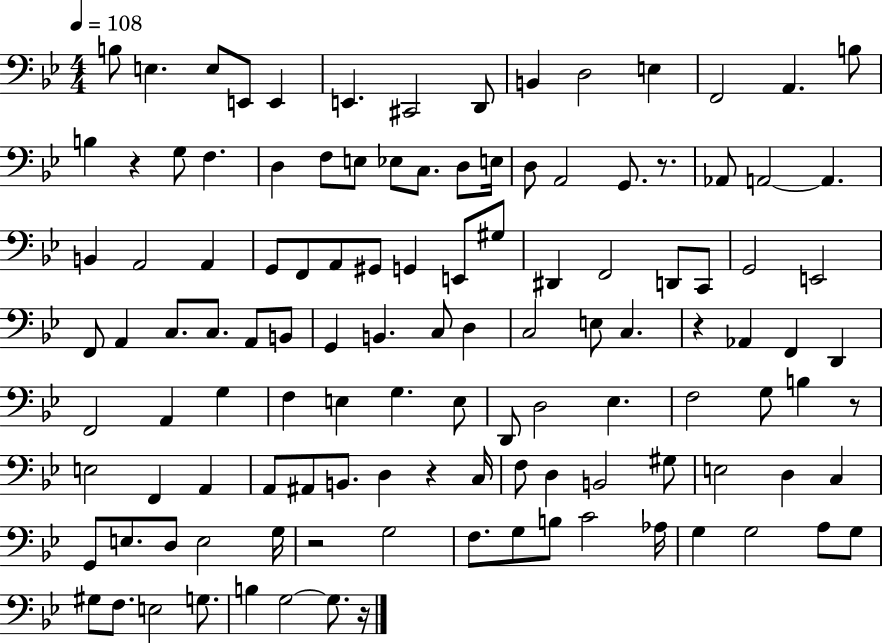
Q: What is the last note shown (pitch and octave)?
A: G3